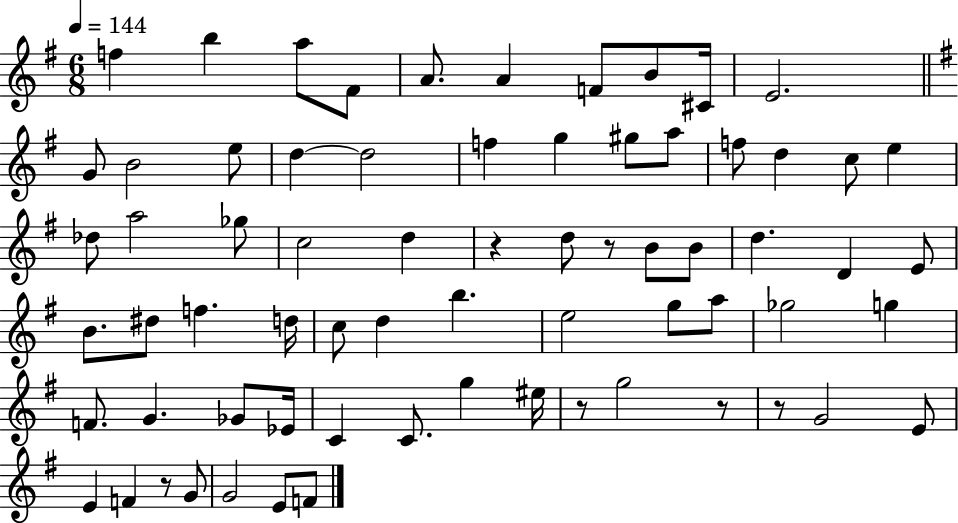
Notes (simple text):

F5/q B5/q A5/e F#4/e A4/e. A4/q F4/e B4/e C#4/s E4/h. G4/e B4/h E5/e D5/q D5/h F5/q G5/q G#5/e A5/e F5/e D5/q C5/e E5/q Db5/e A5/h Gb5/e C5/h D5/q R/q D5/e R/e B4/e B4/e D5/q. D4/q E4/e B4/e. D#5/e F5/q. D5/s C5/e D5/q B5/q. E5/h G5/e A5/e Gb5/h G5/q F4/e. G4/q. Gb4/e Eb4/s C4/q C4/e. G5/q E#5/s R/e G5/h R/e R/e G4/h E4/e E4/q F4/q R/e G4/e G4/h E4/e F4/e